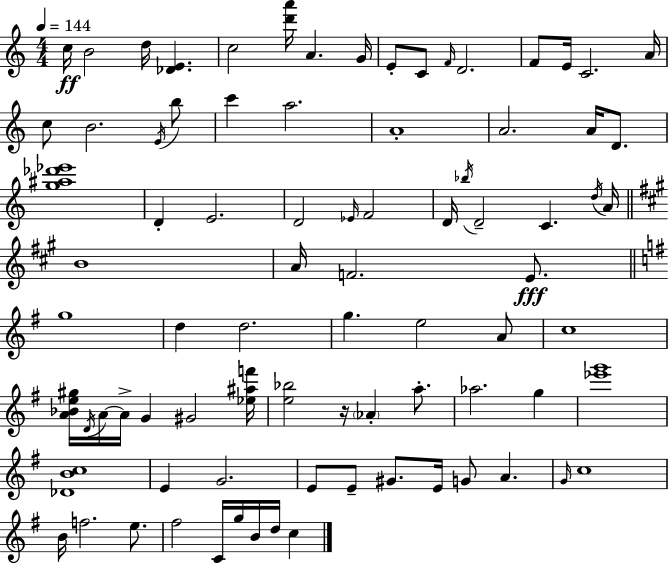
C5/s B4/h D5/s [Db4,E4]/q. C5/h [D6,A6]/s A4/q. G4/s E4/e C4/e {F4/s} D4/h. F4/e E4/s C4/h. A4/s C5/e B4/h. {E4/s} B5/e C6/q A5/h. A4/w A4/h. A4/s D4/e. [G5,A#5,Db6,Eb6]/w D4/q E4/h. D4/h {Eb4/s} F4/h D4/s {Bb5/s} D4/h C4/q. {D5/s} A4/s B4/w A4/s F4/h. E4/e. G5/w D5/q D5/h. G5/q. E5/h A4/e C5/w [A4,Bb4,E5,G#5]/s {D4/s} A4/s A4/s G4/q G#4/h [Eb5,A#5,F6]/s [E5,Bb5]/h R/s Ab4/q A5/e. Ab5/h. G5/q [Eb6,G6]/w [Db4,B4,C5]/w E4/q G4/h. E4/e E4/e G#4/e. E4/s G4/e A4/q. {G4/s} C5/w B4/s F5/h. E5/e. F#5/h C4/s G5/s B4/s D5/s C5/q